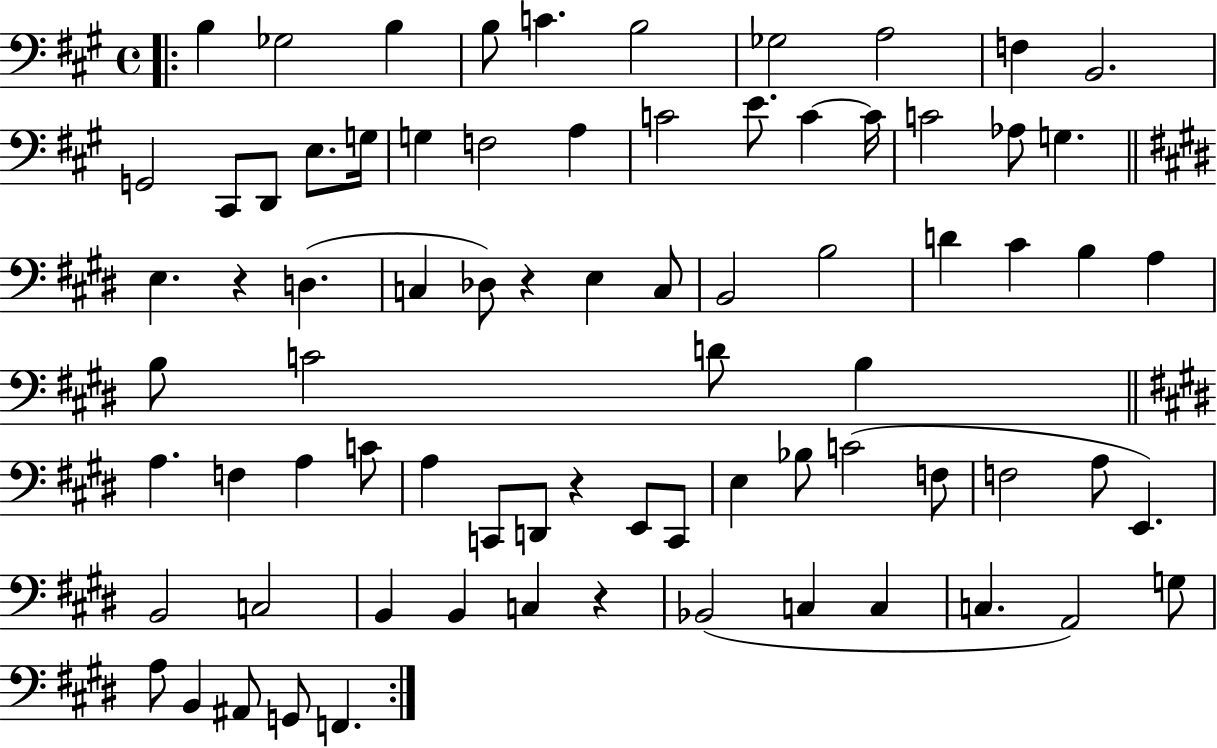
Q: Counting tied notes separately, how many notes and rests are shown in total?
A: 77